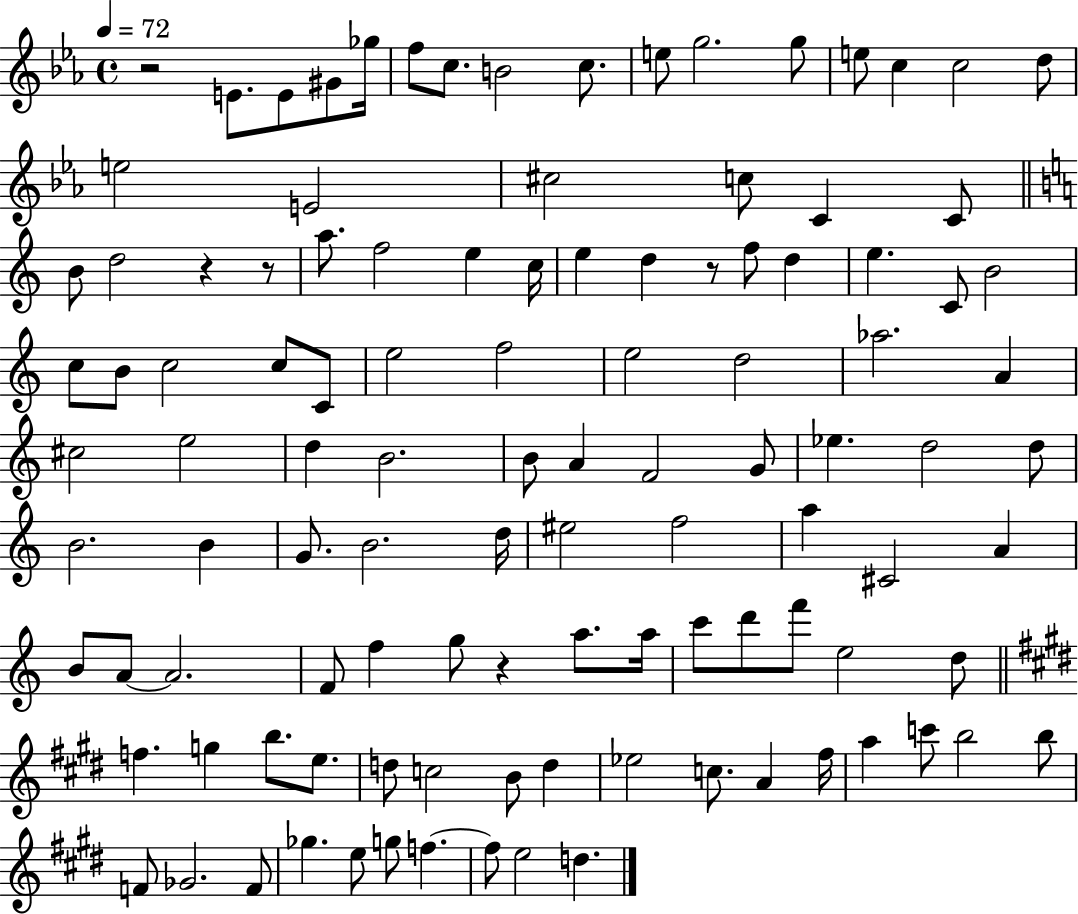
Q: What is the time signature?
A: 4/4